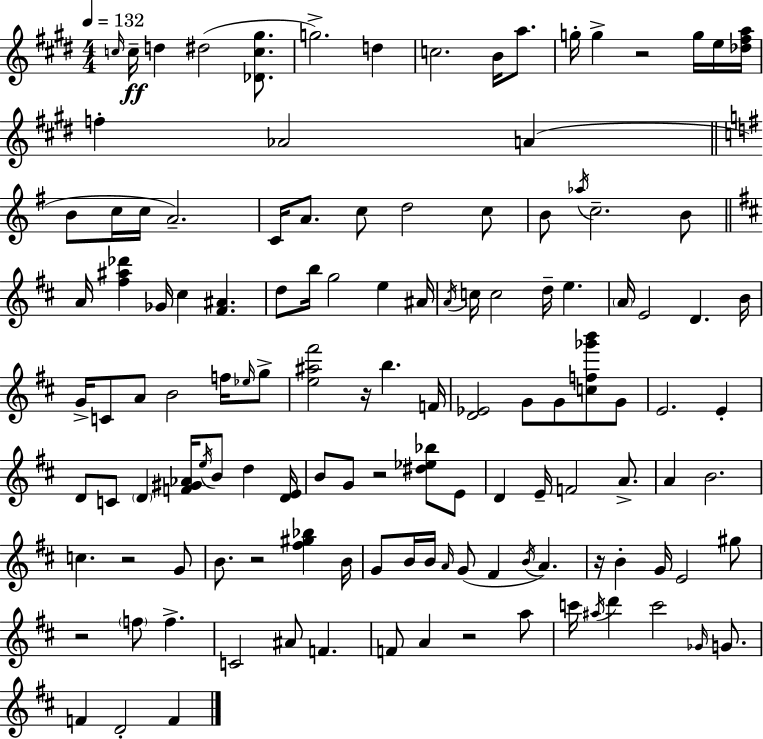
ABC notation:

X:1
T:
M:4/4
L:1/8
Q:1/4=132
K:E
{=c/2} !ff!!tenuto!=c/2 =d2 (^d4 [_D=cg]3/2 | !accent!=g6) =d2 | =c6 B/2 a3/2 | .=g/2 !accent!=g2 z4 =g/2 e/2 [_dfa]/2 |
.=f2 _A4 (=A2 ||
K:G
B c/2 c/2 !tenuto!A6) | C/2 A3/2 c d4 c | B {/_a/2} !tenuto!c6 B ||
K:Bm
A/2 [f^a_d']2 _G/2 c2 [F^A]3 | d b/2 g4 e2 ^A/2 | {/A/2} =c/2 =c4 !tenuto!d/2 e3 | A/2 E4 D3 B/2 |
!accent!G/2 =C A B4 =f/2 {_e/2} !accent!g | [e^af']4 z/2 b3 =F/2 | [D_E]4 G G [=c=f_g'b'] =G | E6 .E2 |
D =C D2 [=F^G_A]/2 {/e/2} B d2 [DE]/2 | B G z4 [^d_e_b] =E | D2 !tenuto!E/2 =F4 !accent!A3/2 | A2 B6 |
=c3 z4 G | B3/2 z4 [f^g_b]2 =B/2 | G B/2 B/2 {A/2} (G F2 {/B/2} A3) | z/2 .B2 G/2 E4 ^g |
z4 =f !accent!=f3 | =C4 ^A =F3 | =F A2 z4 a | =c'/2 {/^a/2} d'2 =c'4 {_G/2} =G3/2 |
=F2 .D4 =F2 |]